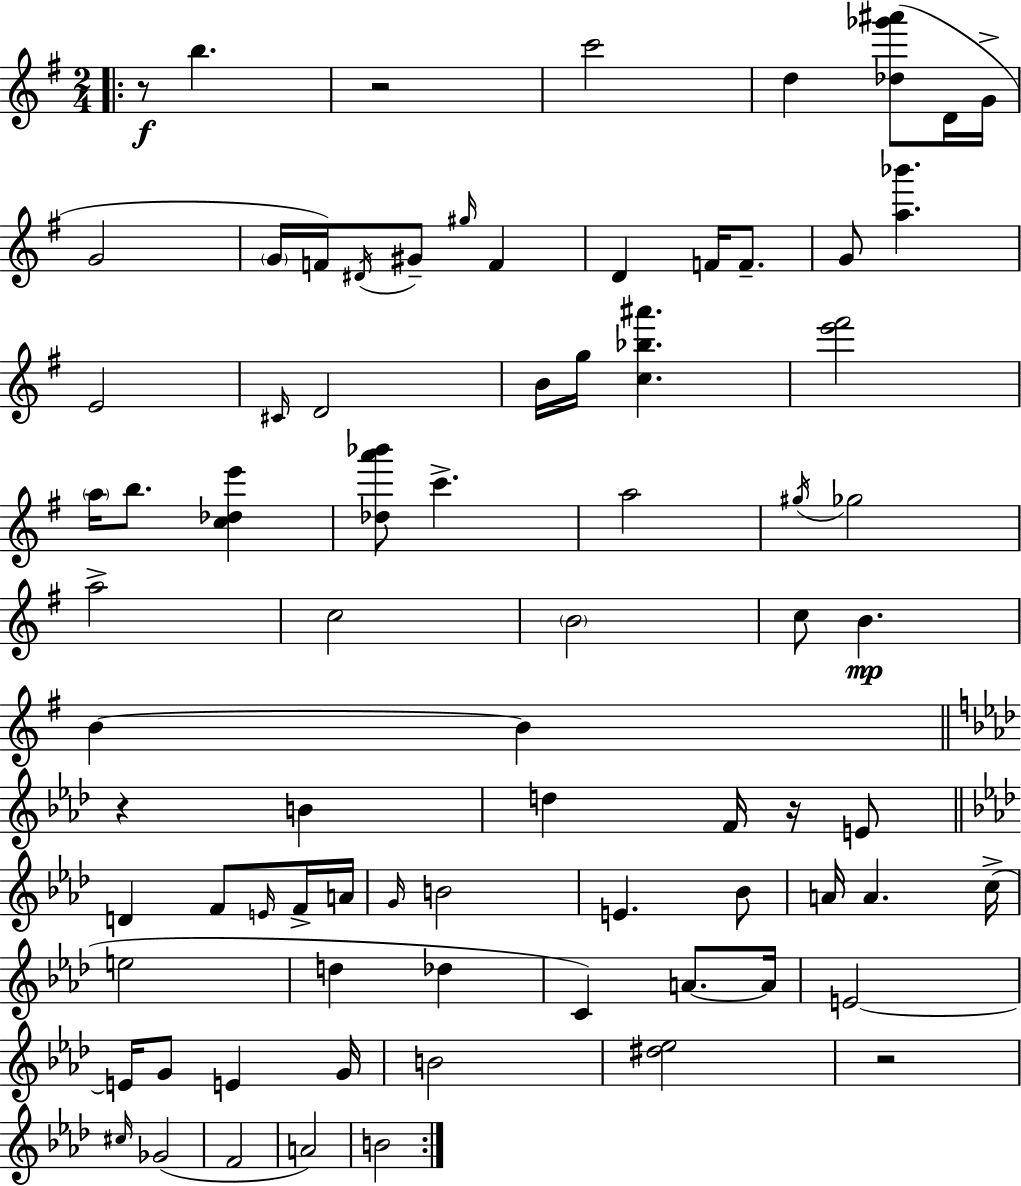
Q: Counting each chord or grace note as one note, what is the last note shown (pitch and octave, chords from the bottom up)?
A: B4